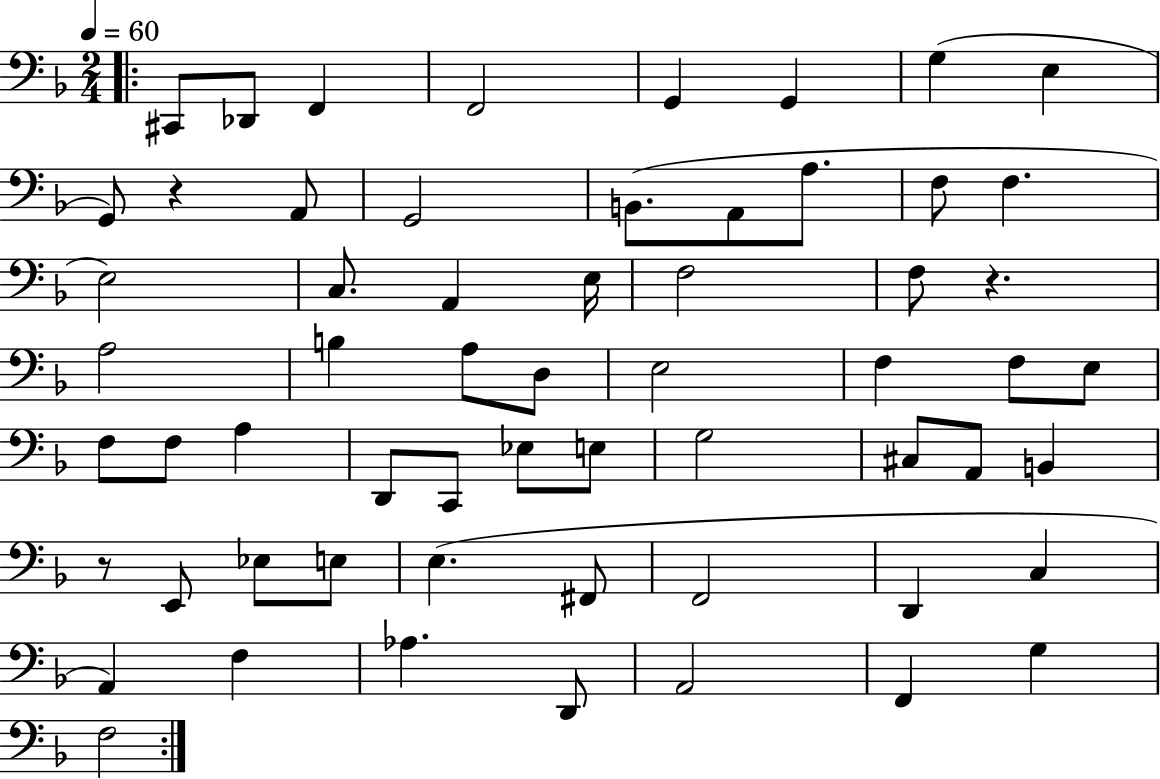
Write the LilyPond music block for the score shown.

{
  \clef bass
  \numericTimeSignature
  \time 2/4
  \key f \major
  \tempo 4 = 60
  \repeat volta 2 { \bar ".|:" cis,8 des,8 f,4 | f,2 | g,4 g,4 | g4( e4 | \break g,8) r4 a,8 | g,2 | b,8.( a,8 a8. | f8 f4. | \break e2) | c8. a,4 e16 | f2 | f8 r4. | \break a2 | b4 a8 d8 | e2 | f4 f8 e8 | \break f8 f8 a4 | d,8 c,8 ees8 e8 | g2 | cis8 a,8 b,4 | \break r8 e,8 ees8 e8 | e4.( fis,8 | f,2 | d,4 c4 | \break a,4) f4 | aes4. d,8 | a,2 | f,4 g4 | \break f2 | }
}